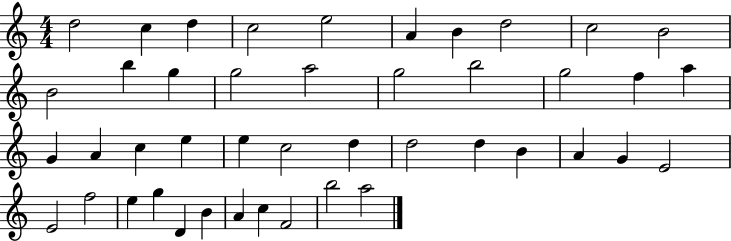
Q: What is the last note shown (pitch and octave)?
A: A5